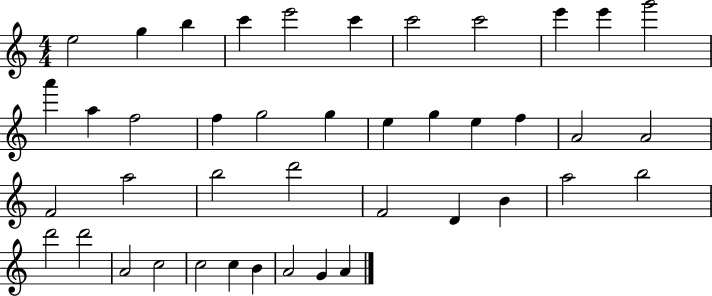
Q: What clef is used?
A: treble